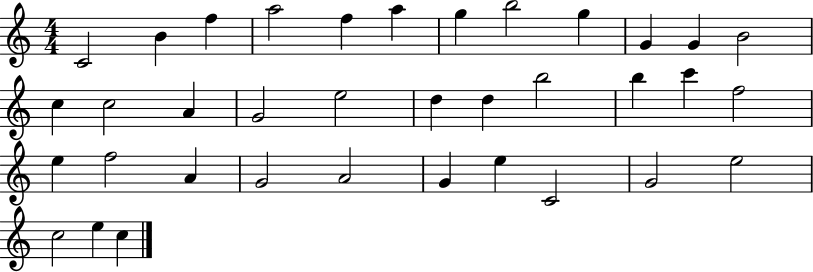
C4/h B4/q F5/q A5/h F5/q A5/q G5/q B5/h G5/q G4/q G4/q B4/h C5/q C5/h A4/q G4/h E5/h D5/q D5/q B5/h B5/q C6/q F5/h E5/q F5/h A4/q G4/h A4/h G4/q E5/q C4/h G4/h E5/h C5/h E5/q C5/q